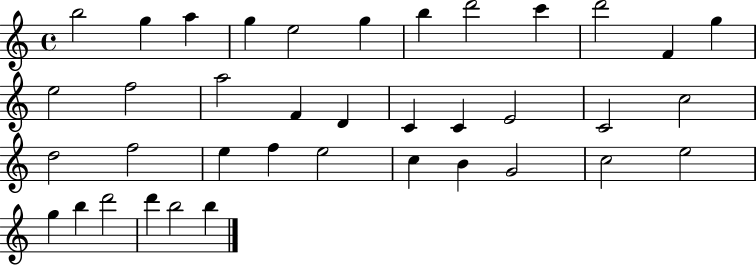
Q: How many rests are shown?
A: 0